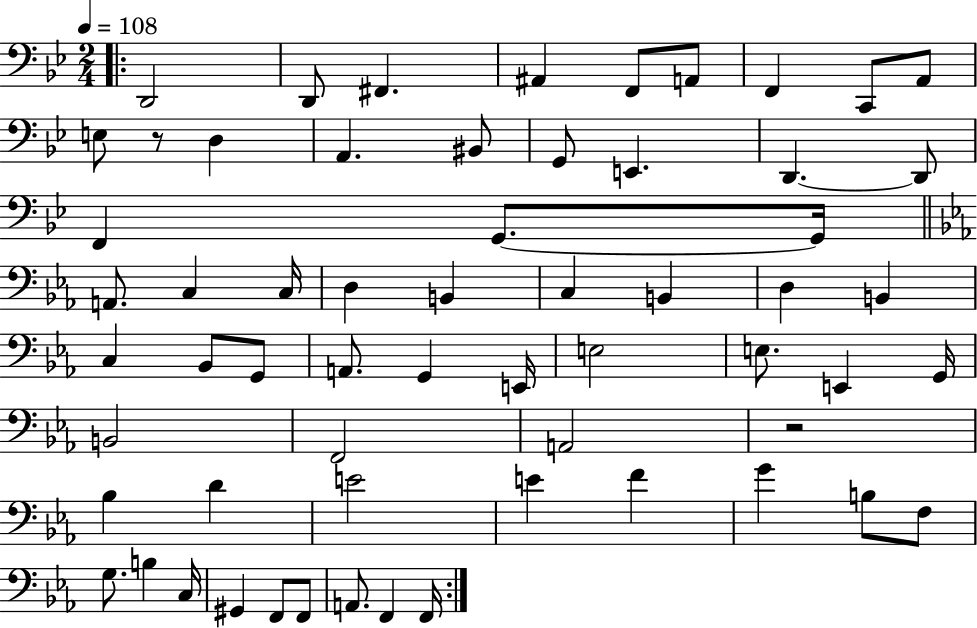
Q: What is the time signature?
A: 2/4